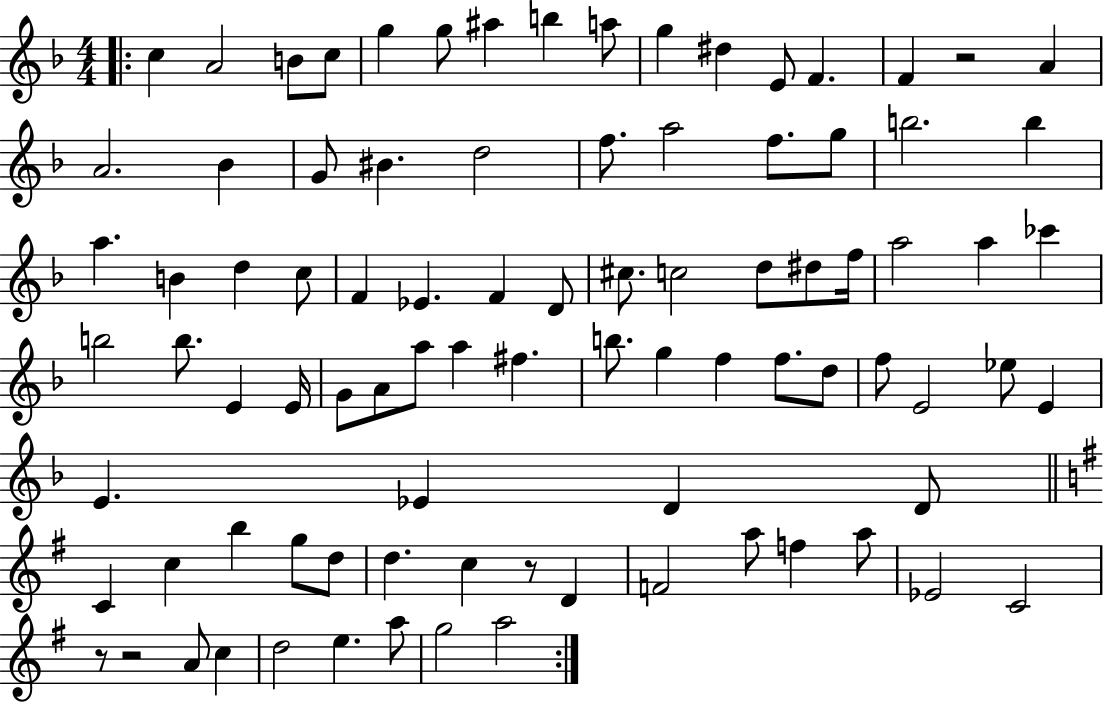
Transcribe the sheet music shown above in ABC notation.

X:1
T:
M:4/4
L:1/8
K:F
|: c2 A4 =B c | g2 g ^a2 =b2 =a | g2 ^d2 E F3 | F2 z4 A2 |
A6 B2 | G ^B3 d4 | f3/2 a4 f3/2 g | =b6 =b2 |
a3 =B2 d2 c | F2 _E3 F2 D | ^c3/2 =c4 d ^d f/2 | a4 a2 _c'2 |
=b4 =b3/2 E2 E/2 | G A a a2 ^f3 | =b3/2 g2 f2 f3/2 d | f E4 _e =E2 |
E3 _E2 D2 D ||
K:G
C2 c2 b2 g d | d3 c2 z D2 | =F4 a =f2 a | _E4 C4 |
z z4 A c2 | d4 e3 a | g4 a4 :|